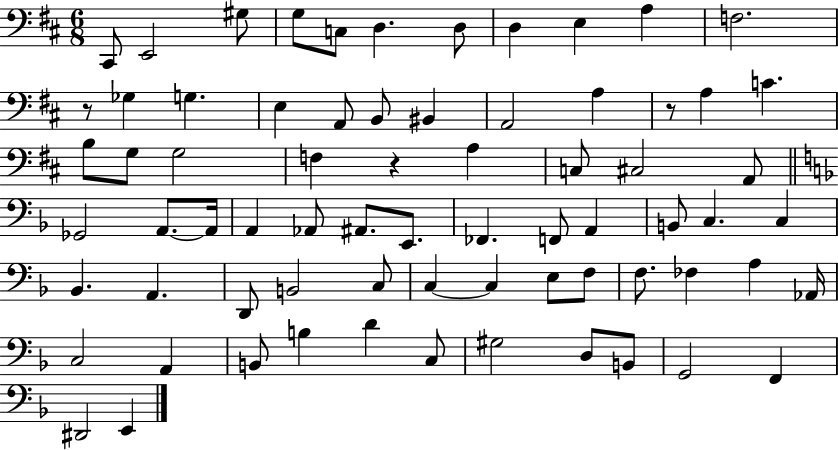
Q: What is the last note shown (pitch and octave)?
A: E2